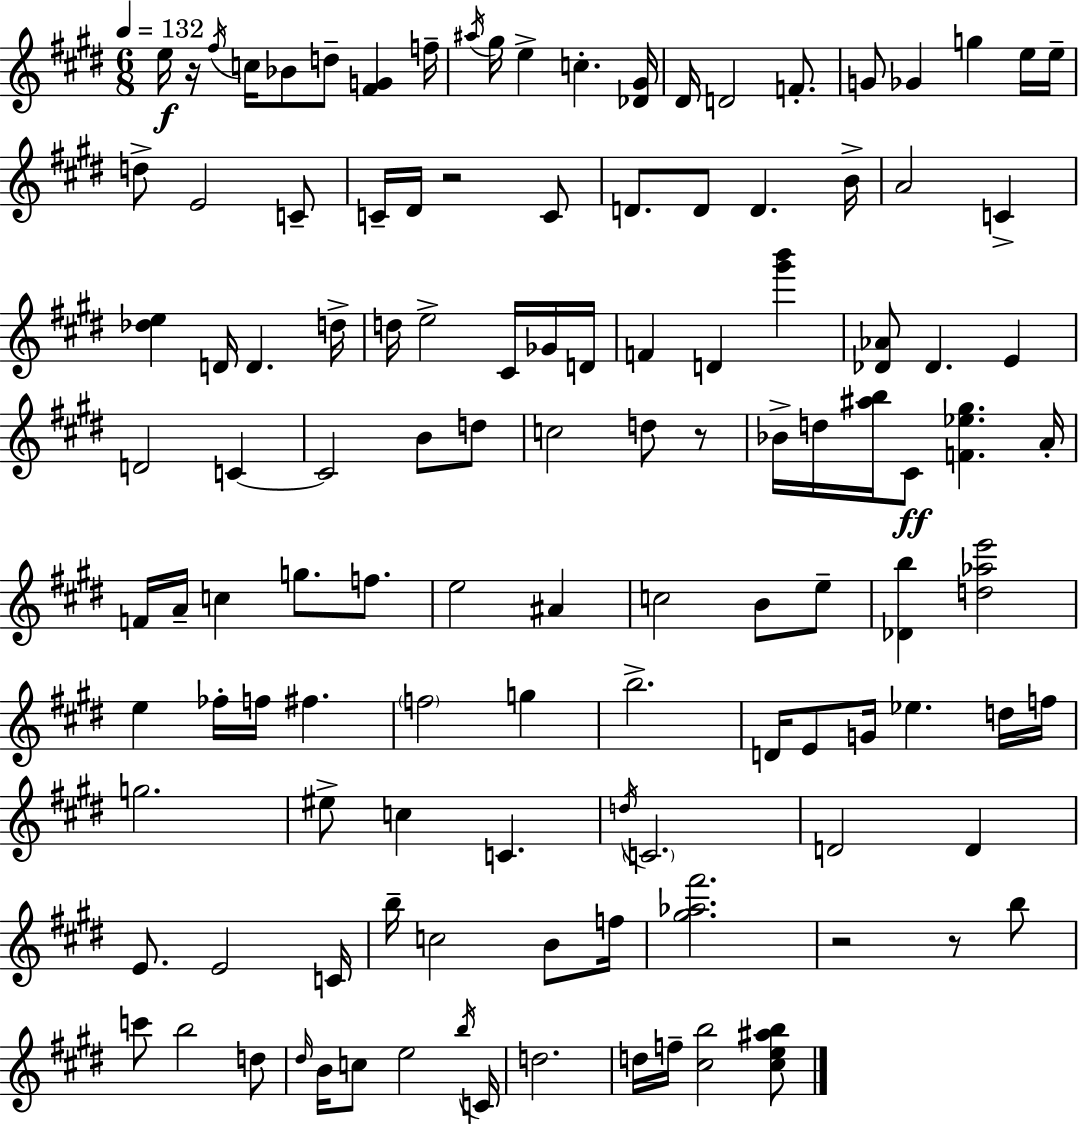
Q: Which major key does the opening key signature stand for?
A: E major